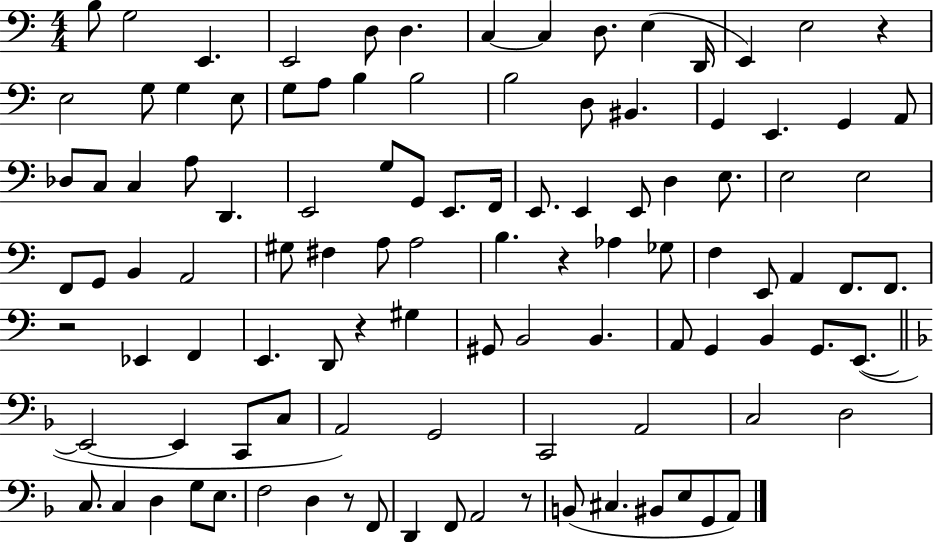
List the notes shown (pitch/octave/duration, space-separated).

B3/e G3/h E2/q. E2/h D3/e D3/q. C3/q C3/q D3/e. E3/q D2/s E2/q E3/h R/q E3/h G3/e G3/q E3/e G3/e A3/e B3/q B3/h B3/h D3/e B#2/q. G2/q E2/q. G2/q A2/e Db3/e C3/e C3/q A3/e D2/q. E2/h G3/e G2/e E2/e. F2/s E2/e. E2/q E2/e D3/q E3/e. E3/h E3/h F2/e G2/e B2/q A2/h G#3/e F#3/q A3/e A3/h B3/q. R/q Ab3/q Gb3/e F3/q E2/e A2/q F2/e. F2/e. R/h Eb2/q F2/q E2/q. D2/e R/q G#3/q G#2/e B2/h B2/q. A2/e G2/q B2/q G2/e. E2/e. E2/h E2/q C2/e C3/e A2/h G2/h C2/h A2/h C3/h D3/h C3/e. C3/q D3/q G3/e E3/e. F3/h D3/q R/e F2/e D2/q F2/e A2/h R/e B2/e C#3/q. B#2/e E3/e G2/e A2/e